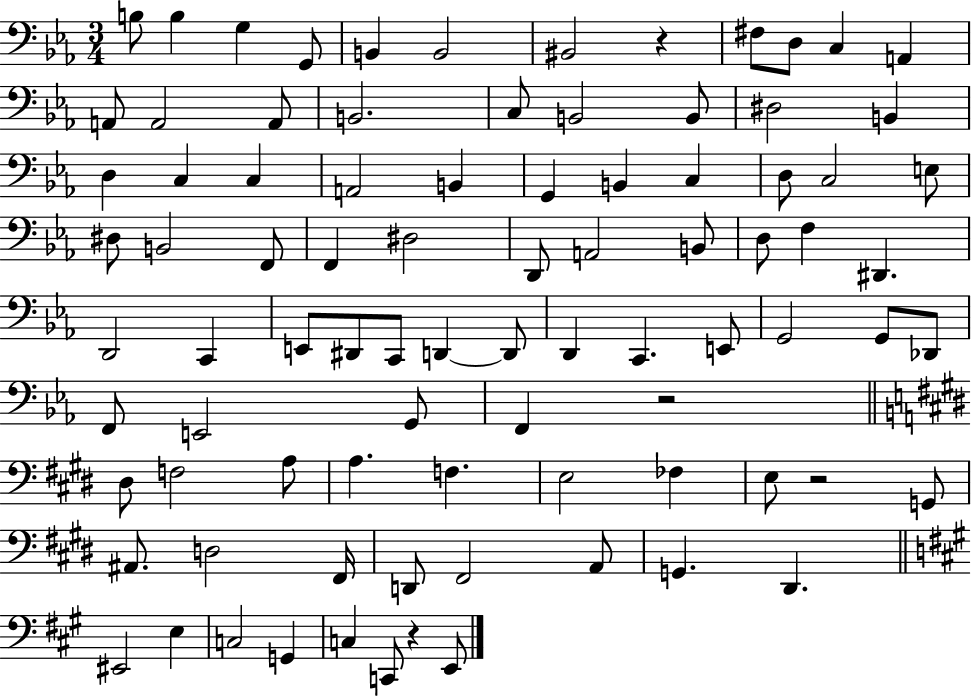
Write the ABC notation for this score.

X:1
T:
M:3/4
L:1/8
K:Eb clef=bass
=B, =B,2 G,2 G,, | =B,,2 =B,,4 | ^B,,4 z2 | ^F, D, C,2 =A,,2 |
=A,, =A,,4 =A,, | =B,,6 | C, =B,,4 =B,, | ^D,4 =B,,2 |
D,2 C,2 C,2 | =A,,4 =B,,2 | G,,2 =B,,2 C,2 | D, C,4 =E, |
^D, =B,,4 F,, | F,,2 ^D,4 | D,, =A,,4 =B,, | D, F,2 ^D,,3 |
D,,4 C,,2 | =E,, ^D,, C,, =D,,2- =D,, | D,,2 C,,3 =E,, | G,,4 G,, _D,, |
F,, =E,,4 G,, | F,,2 z4 ||
K:E clef=bass
D, =F,4 A, | A,3 =F,3 | E,4 _F,2 | E, z4 =G,, |
^A,,3/2 =D,4 F,,/2 | =D,, F,,4 A,, | =G,,3 D,,3 ||
K:A clef=bass
^E,,4 =E,2 | =C,4 =G,,2 | =C,2 =C,, z2 E,, |]